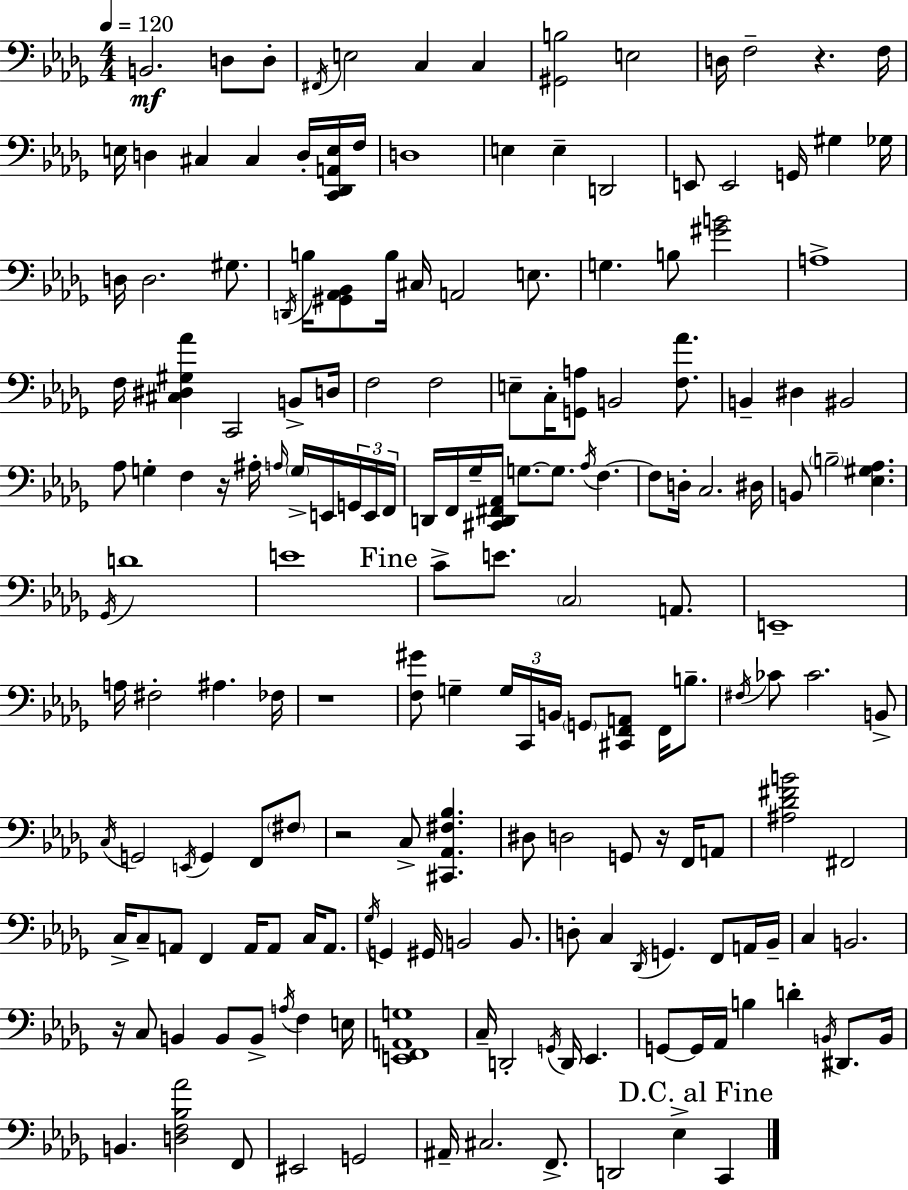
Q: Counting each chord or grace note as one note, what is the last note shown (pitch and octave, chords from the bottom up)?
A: C2